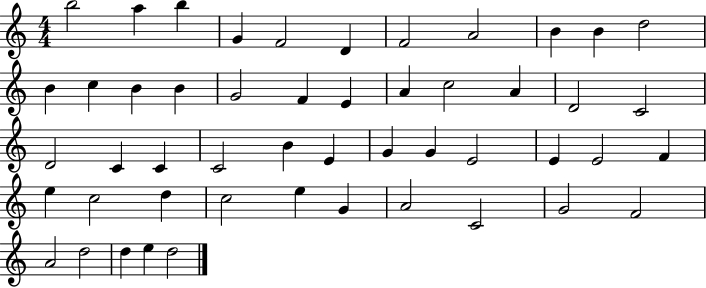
{
  \clef treble
  \numericTimeSignature
  \time 4/4
  \key c \major
  b''2 a''4 b''4 | g'4 f'2 d'4 | f'2 a'2 | b'4 b'4 d''2 | \break b'4 c''4 b'4 b'4 | g'2 f'4 e'4 | a'4 c''2 a'4 | d'2 c'2 | \break d'2 c'4 c'4 | c'2 b'4 e'4 | g'4 g'4 e'2 | e'4 e'2 f'4 | \break e''4 c''2 d''4 | c''2 e''4 g'4 | a'2 c'2 | g'2 f'2 | \break a'2 d''2 | d''4 e''4 d''2 | \bar "|."
}